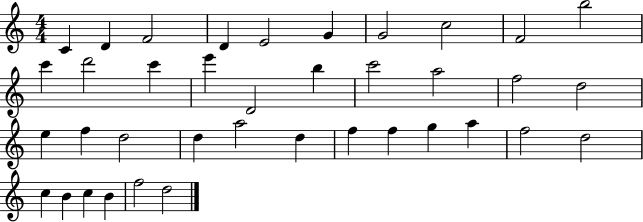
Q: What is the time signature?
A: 4/4